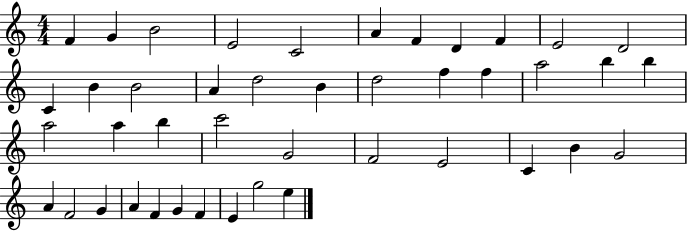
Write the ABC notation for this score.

X:1
T:
M:4/4
L:1/8
K:C
F2 G2 B4 | E4 C4 | A2 F2 D2 F2 | E4 D4 |
C2 B2 B4 | A2 d4 B2 | d4 f2 f2 | a4 b2 b2 |
a4 a2 b2 | c'4 G4 | F4 E4 | C2 B2 G4 |
A2 F4 G2 | A2 F2 G2 F2 | E2 g4 e2 |]